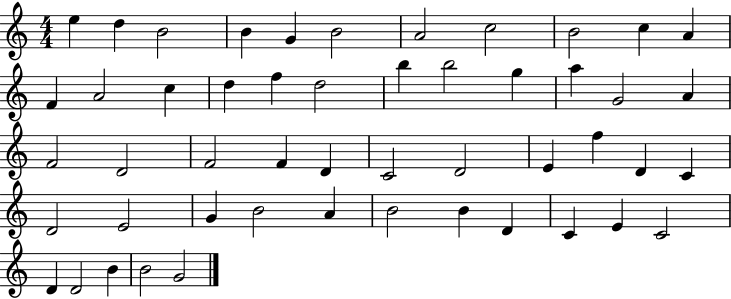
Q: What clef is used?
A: treble